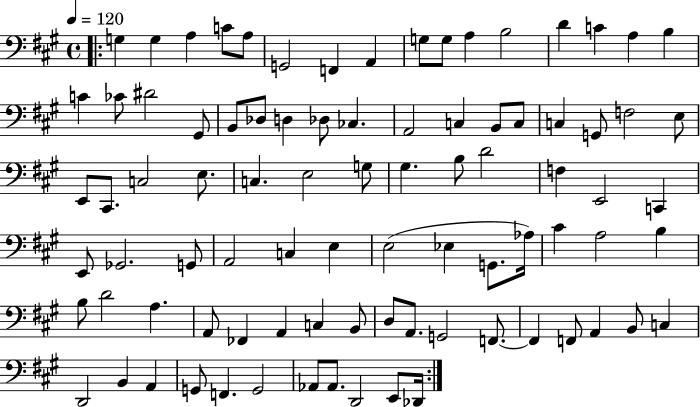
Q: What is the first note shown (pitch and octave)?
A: G3